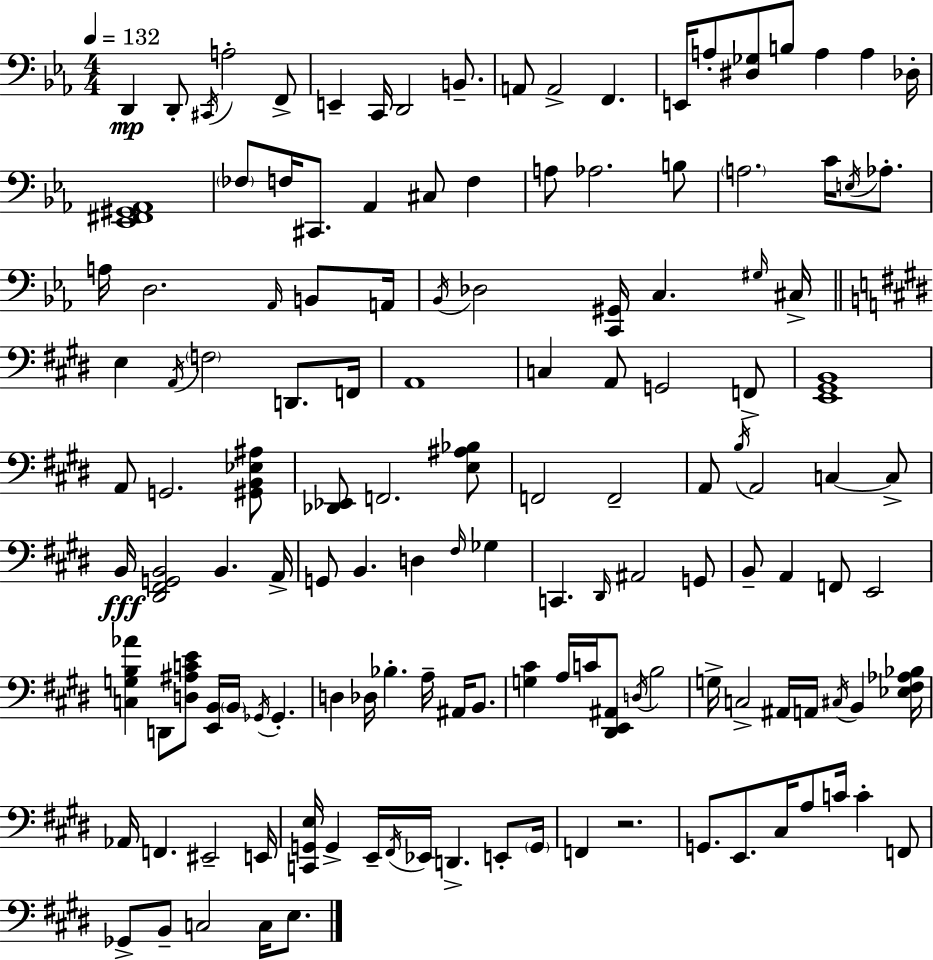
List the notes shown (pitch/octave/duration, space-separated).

D2/q D2/e {C#2/s} A3/h F2/e E2/q C2/s D2/h B2/e. A2/e A2/h F2/q. E2/s A3/e [D#3,Gb3]/e B3/e A3/q A3/q Db3/s [Eb2,F#2,G#2,Ab2]/w Fb3/e F3/s C#2/e. Ab2/q C#3/e F3/q A3/e Ab3/h. B3/e A3/h. C4/s {E3/s} Ab3/e. A3/s D3/h. {Ab2/s} B2/e A2/s {Bb2/s} Db3/h [C2,G#2]/s C3/q. {G#3/s} C#3/s E3/q {A2/s} F3/h D2/e. F2/s A2/w C3/q A2/e G2/h F2/e [E2,G#2,B2]/w A2/e G2/h. [G#2,B2,Eb3,A#3]/e [Db2,Eb2]/e F2/h. [E3,A#3,Bb3]/e F2/h F2/h A2/e {B3/s} A2/h C3/q C3/e B2/s [D#2,F#2,G2,B2]/h B2/q. A2/s G2/e B2/q. D3/q {F#3/s} Gb3/q C2/q. {D#2/s} A#2/h G2/e B2/e A2/q F2/e E2/h [C3,G3,B3,Ab4]/q D2/e [D3,A#3,C4,E4]/e [E2,B2]/s B2/s {Gb2/s} Gb2/q. D3/q Db3/s Bb3/q. A3/s A#2/s B2/e. [G3,C#4]/q A3/s C4/s [D#2,E2,A#2]/e {D3/s} B3/h G3/s C3/h A#2/s A2/s {C#3/s} B2/q [Eb3,F#3,Ab3,Bb3]/s Ab2/s F2/q. E#2/h E2/s [C2,G2,E3]/s G2/q E2/s {F#2/s} Eb2/s D2/q. E2/e G2/s F2/q R/h. G2/e. E2/e. C#3/s A3/e C4/s C4/q F2/e Gb2/e B2/e C3/h C3/s E3/e.